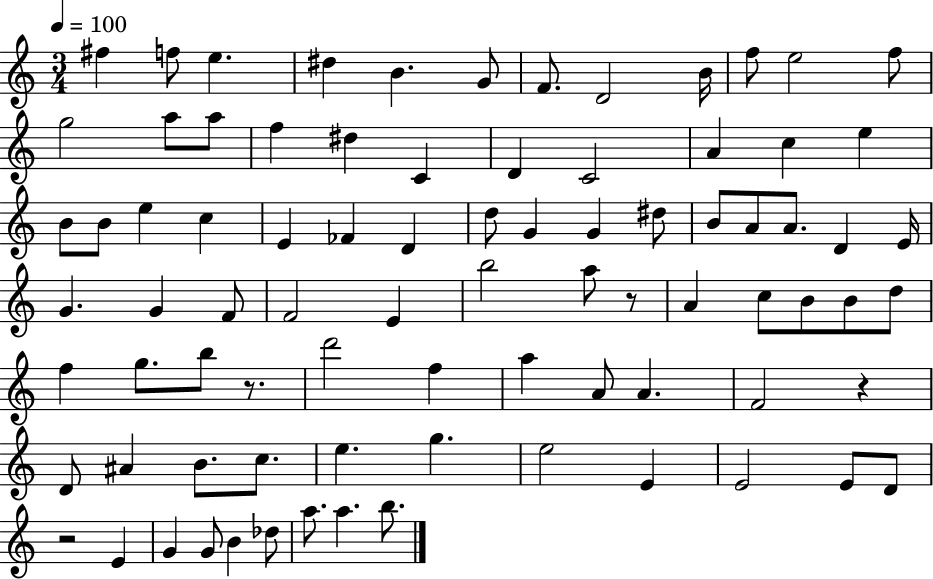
{
  \clef treble
  \numericTimeSignature
  \time 3/4
  \key c \major
  \tempo 4 = 100
  fis''4 f''8 e''4. | dis''4 b'4. g'8 | f'8. d'2 b'16 | f''8 e''2 f''8 | \break g''2 a''8 a''8 | f''4 dis''4 c'4 | d'4 c'2 | a'4 c''4 e''4 | \break b'8 b'8 e''4 c''4 | e'4 fes'4 d'4 | d''8 g'4 g'4 dis''8 | b'8 a'8 a'8. d'4 e'16 | \break g'4. g'4 f'8 | f'2 e'4 | b''2 a''8 r8 | a'4 c''8 b'8 b'8 d''8 | \break f''4 g''8. b''8 r8. | d'''2 f''4 | a''4 a'8 a'4. | f'2 r4 | \break d'8 ais'4 b'8. c''8. | e''4. g''4. | e''2 e'4 | e'2 e'8 d'8 | \break r2 e'4 | g'4 g'8 b'4 des''8 | a''8. a''4. b''8. | \bar "|."
}